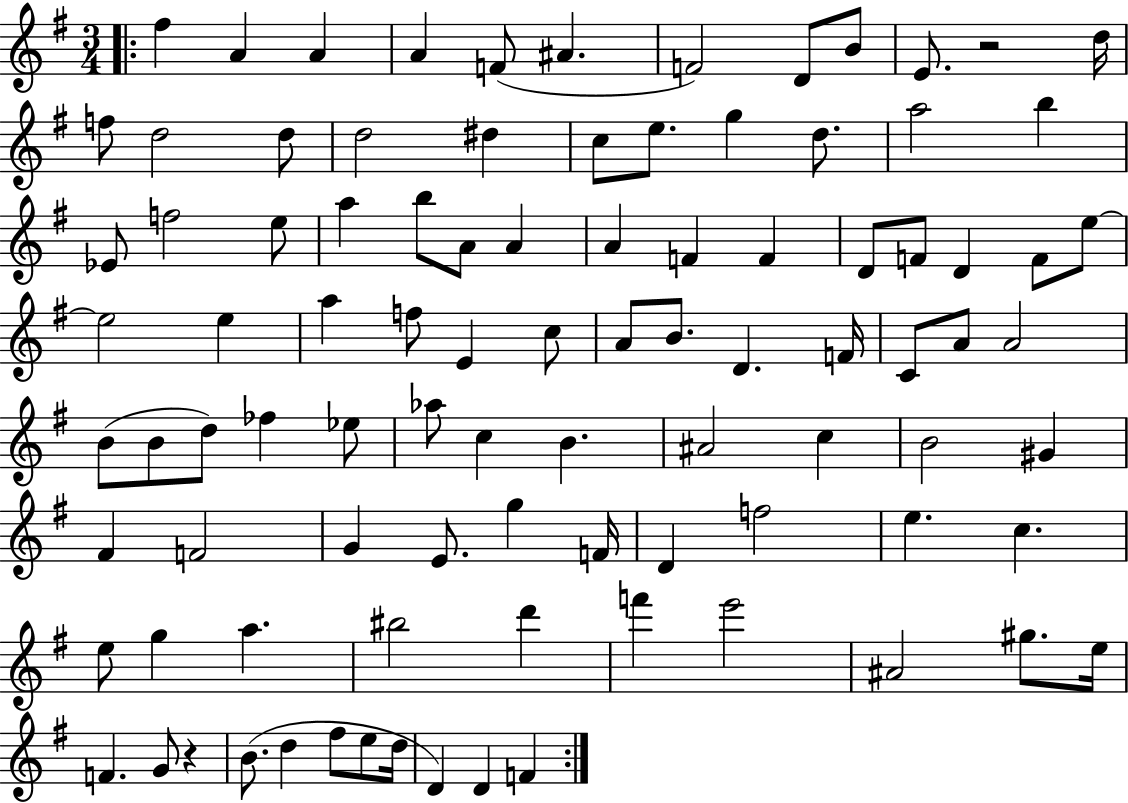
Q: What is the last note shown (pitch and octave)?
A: F4